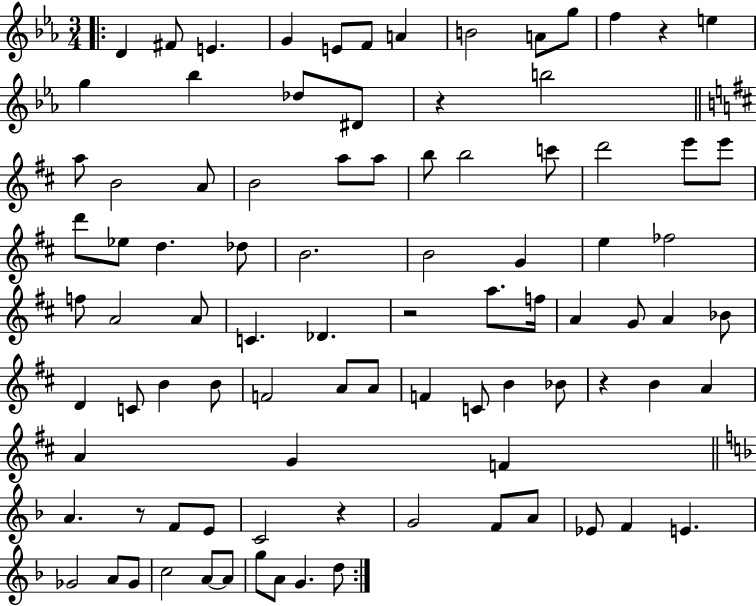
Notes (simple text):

D4/q F#4/e E4/q. G4/q E4/e F4/e A4/q B4/h A4/e G5/e F5/q R/q E5/q G5/q Bb5/q Db5/e D#4/e R/q B5/h A5/e B4/h A4/e B4/h A5/e A5/e B5/e B5/h C6/e D6/h E6/e E6/e D6/e Eb5/e D5/q. Db5/e B4/h. B4/h G4/q E5/q Fb5/h F5/e A4/h A4/e C4/q. Db4/q. R/h A5/e. F5/s A4/q G4/e A4/q Bb4/e D4/q C4/e B4/q B4/e F4/h A4/e A4/e F4/q C4/e B4/q Bb4/e R/q B4/q A4/q A4/q G4/q F4/q A4/q. R/e F4/e E4/e C4/h R/q G4/h F4/e A4/e Eb4/e F4/q E4/q. Gb4/h A4/e Gb4/e C5/h A4/e A4/e G5/e A4/e G4/q. D5/e